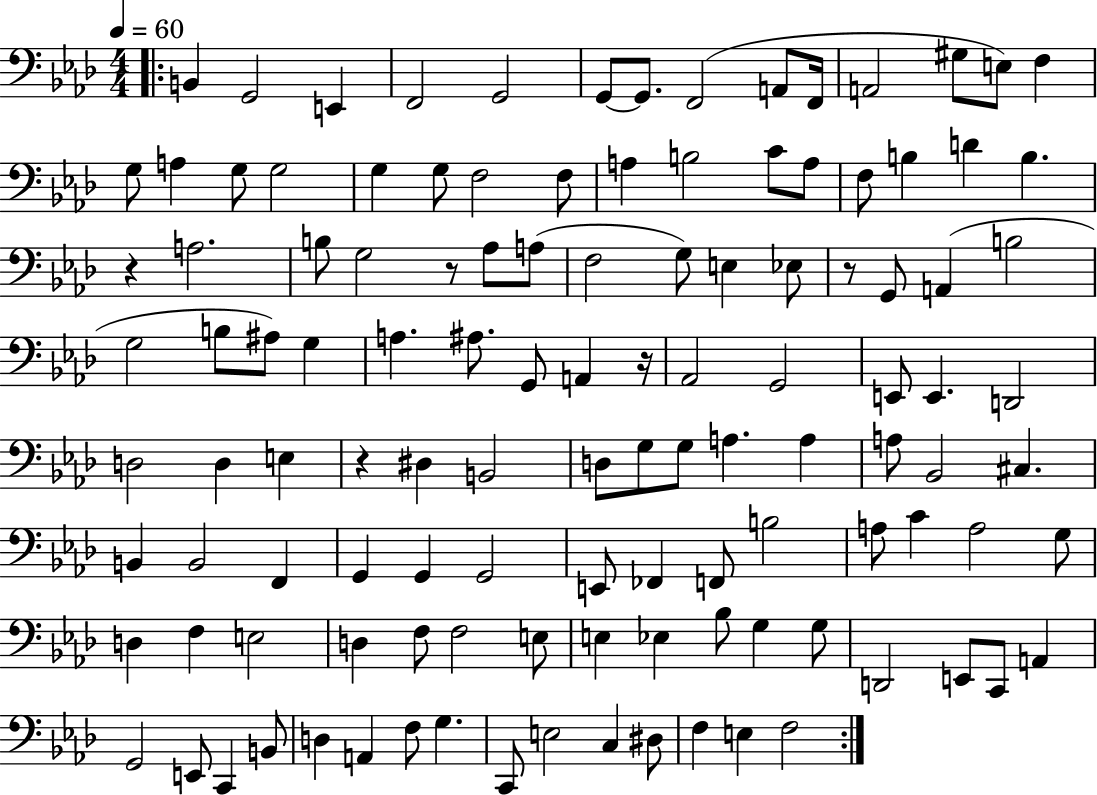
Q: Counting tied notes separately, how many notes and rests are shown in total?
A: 118